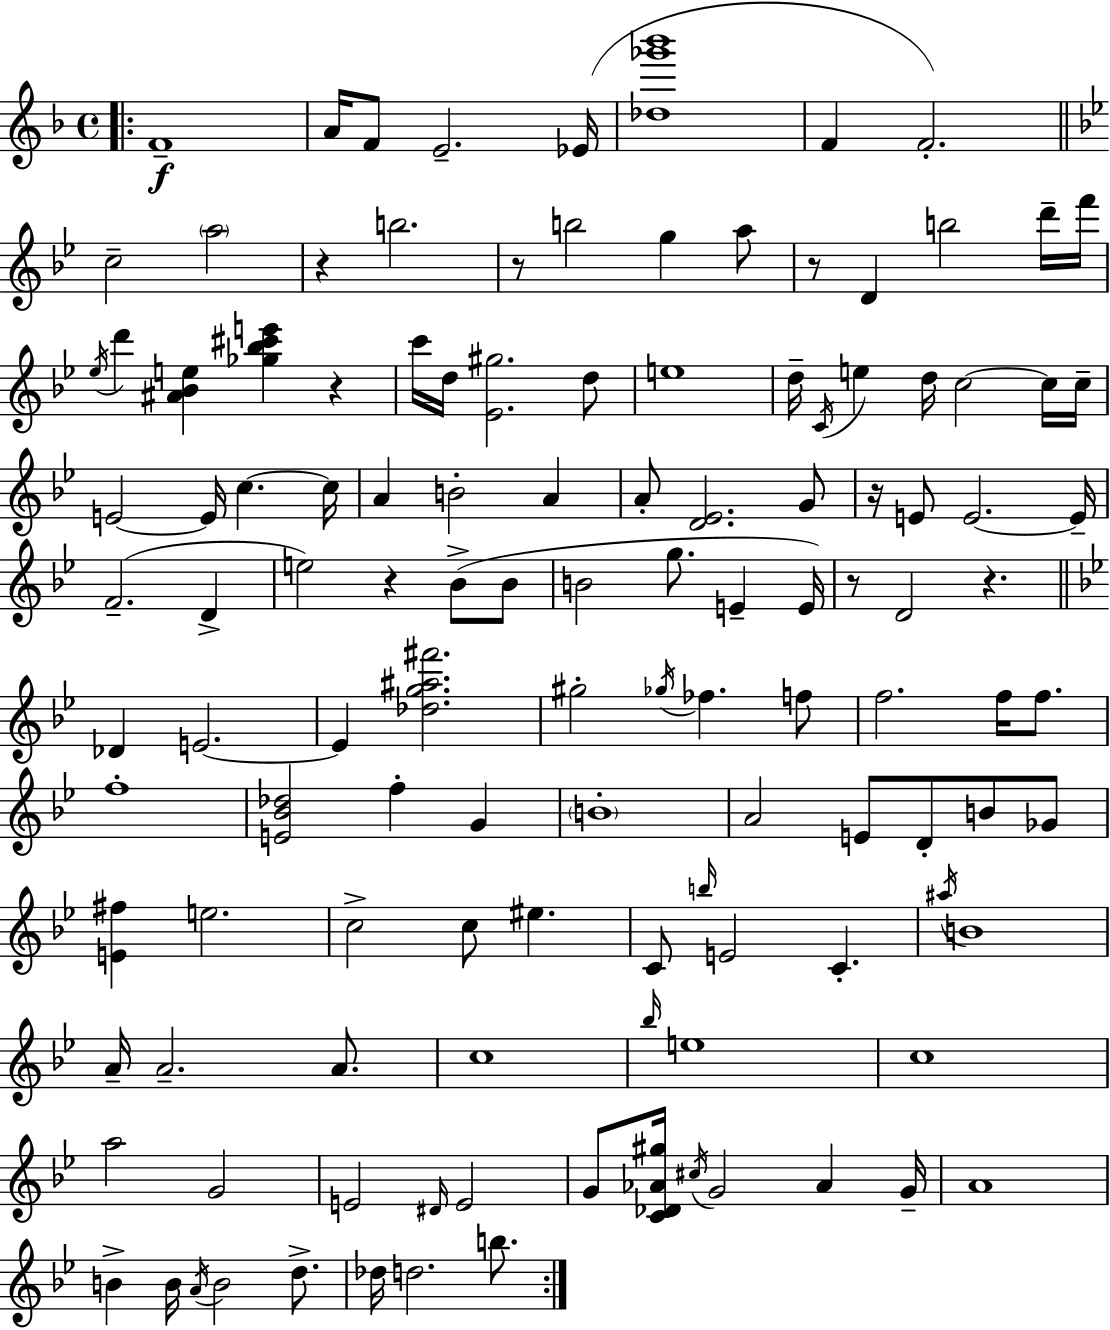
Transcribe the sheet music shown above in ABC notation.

X:1
T:
M:C
L:1/8
K:Dm
|: !f!!tenuto!F8 | A/2 F !tenuto!E6 (_E/2 | [_d_g'b']8 | F2 .F6) ||
K:Bb
!tenuto!c4 a4 | z2 =b6 | z =b4 g2 a | z D2 =b4 !tenuto!d'/2 f'/2 |
{/e/2} d'2 [^AB=e]2 [_gb^c'=e']2 z2 | c'/2 d/2 [E^g]6 d | =e8 | !tenuto!d/2 {/C/2} =e2 d/2 c4- c/2 !tenuto!c/2 |
=E4- =E/2 c3- c/2 | A2 .=B4 A2 | .A [DE]6 G | z/2 =E =E6- !tenuto!=E/2 |
(!tenuto!F6 !accent!D2 | =e4) z2 (!accent!B B | =B4 g3/2 !tenuto!=E2 =E/2) | z D4 z3 ||
K:Gm
_D2 =E6- | =E2 [_dg^a^f']6 | .^g4 {/_g/2} _f3 =f | f6 f/2 f3/2 |
.f8 | [=EB_d]4 .f2 G2 | .=B8 | A4 =E .D =B _G |
[=E^f]2 =e6 | !accent!c4 c ^e3 | C {=b/2} =E4 .C3 | {/^a/2} =B8 |
!tenuto!A/2 !tenuto!A6 A3/2 | c8 | {b/2} =e8 | c8 |
a4 G4 | =E4 {^D/2} =E4 | G [C_D_A^g]/2 {/^c/2} =G4 _A2 !tenuto!=G/2 | A8 |
!accent!=B2 =B/2 {/A/2} =B4 !accent!d3/2 | _d/2 =d6 =b3/2 :|